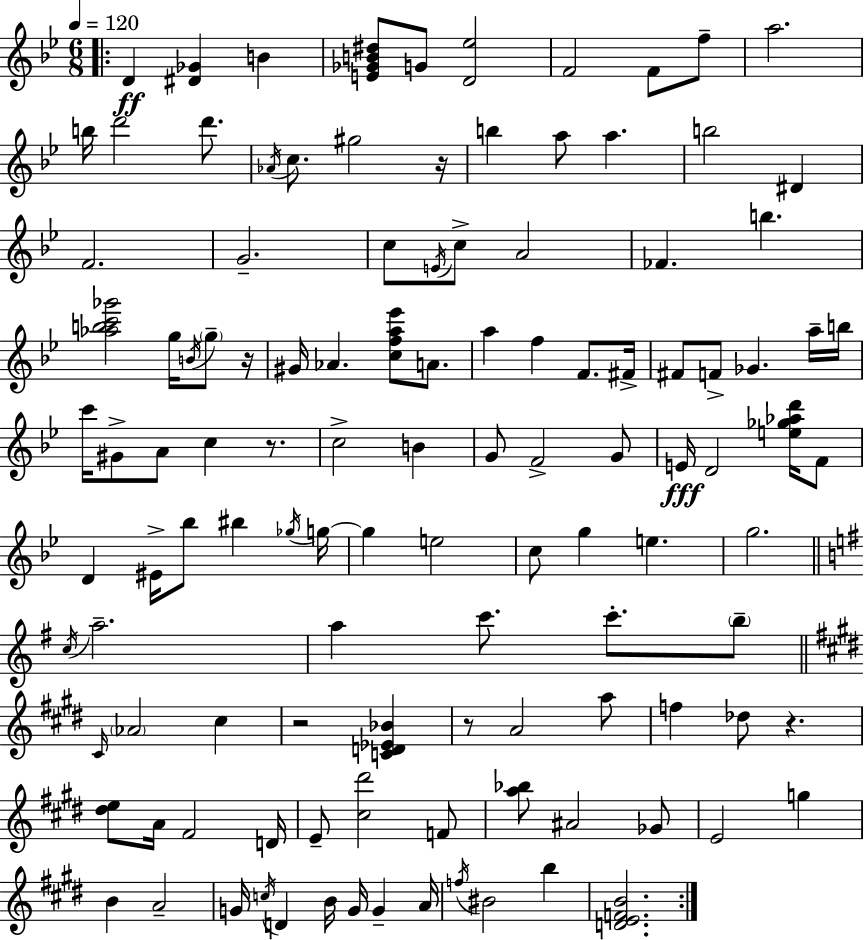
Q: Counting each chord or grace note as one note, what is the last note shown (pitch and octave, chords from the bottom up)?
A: [D4,E4,F4,B4]